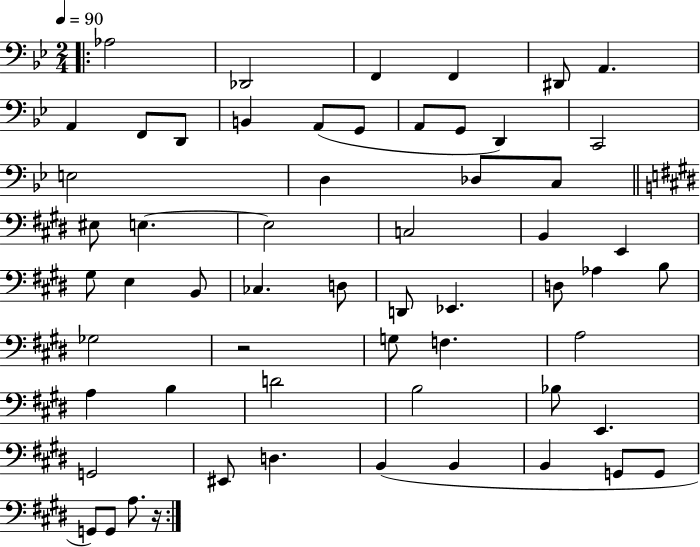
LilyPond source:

{
  \clef bass
  \numericTimeSignature
  \time 2/4
  \key bes \major
  \tempo 4 = 90
  \repeat volta 2 { \bar ".|:" aes2 | des,2 | f,4 f,4 | dis,8 a,4. | \break a,4 f,8 d,8 | b,4 a,8( g,8 | a,8 g,8 d,4) | c,2 | \break e2 | d4 des8 c8 | \bar "||" \break \key e \major eis8 e4.~ | e2 | c2 | b,4 e,4 | \break gis8 e4 b,8 | ces4. d8 | d,8 ees,4. | d8 aes4 b8 | \break ges2 | r2 | g8 f4. | a2 | \break a4 b4 | d'2 | b2 | bes8 e,4. | \break g,2 | eis,8 d4. | b,4( b,4 | b,4 g,8 g,8 | \break g,8) g,8 a8. r16 | }
}